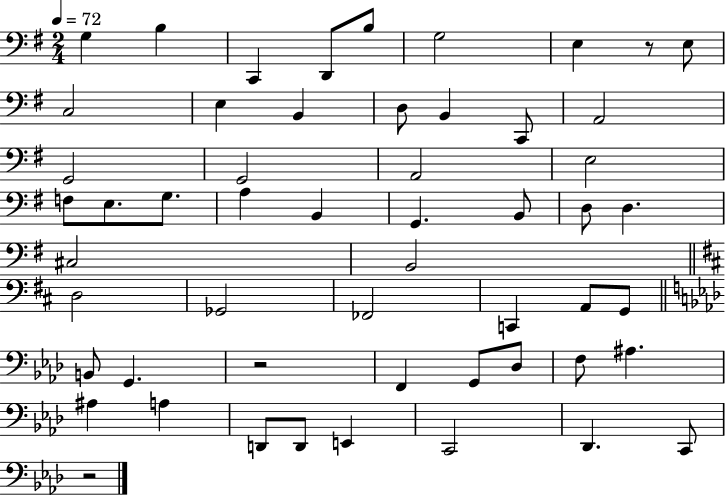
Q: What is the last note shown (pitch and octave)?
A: C2